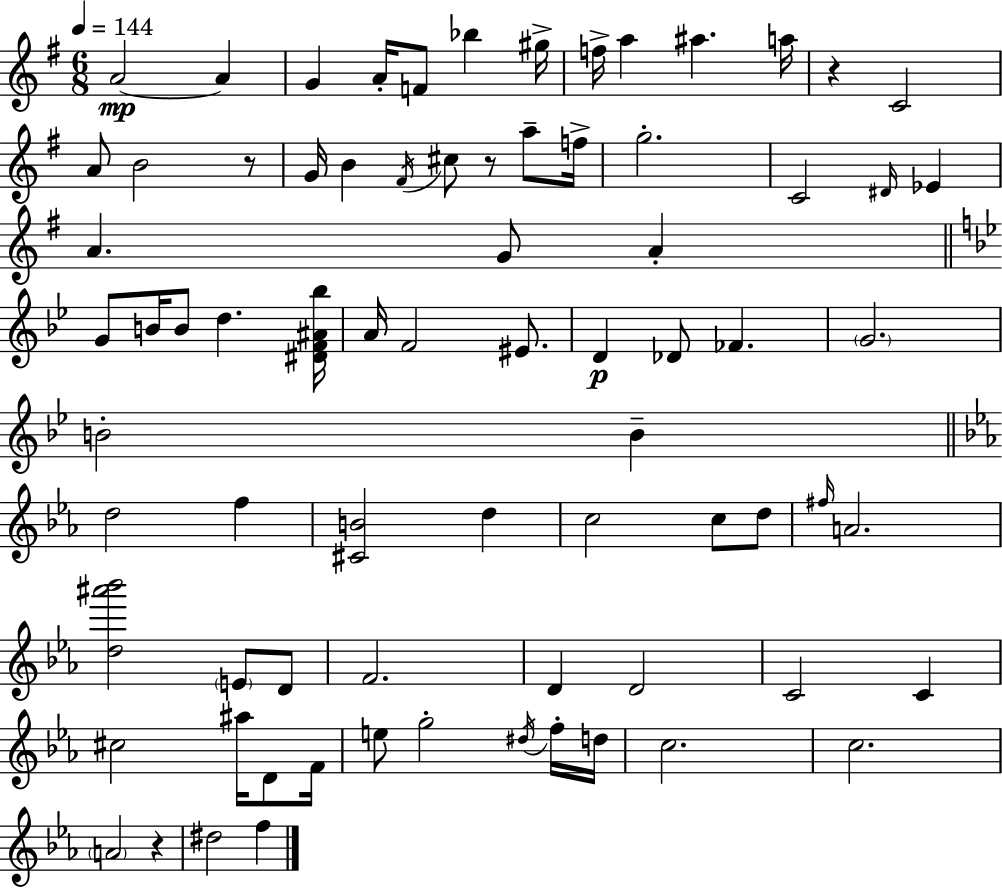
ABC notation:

X:1
T:
M:6/8
L:1/8
Q:1/4=144
K:G
!mp!A4- A2 | G2 .A/2 =F _b2 !accent!^g/2 | !accent!=f/2 a2 ^a3 =a/2 | z2 C4 |
A B4 z | G/2 B2 {/F/2} ^c z !tenuto!a !accent!=f/2 | .g6 | C4 {^D/2} _E2 |
A3 G .A2 ||
K:Bb
G =B/2 =B d3 [^DF^A_b]/2 | A/2 F4 ^E3/2 | !p!D2 _D _F3 | G6 |
.=B4 !tenuto!=B2 ||
K:Cm
d4 f2 | [^C=B]4 d2 | c4 c d | {^f/2} =A6 |
[d^a'b']4 =E D | F6 | D2 D4 | C4 C2 |
^c4 ^a/2 D F/2 | =e .g4 {/^d/2} .f/2 =d/2 | c6 | c6 |
=A4 z2 | ^d4 f2 |]